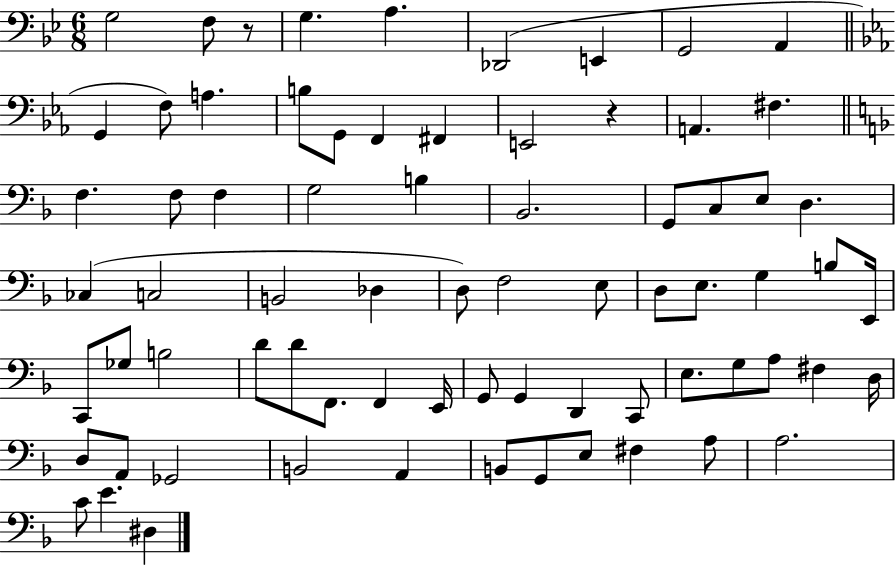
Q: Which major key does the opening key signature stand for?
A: Bb major